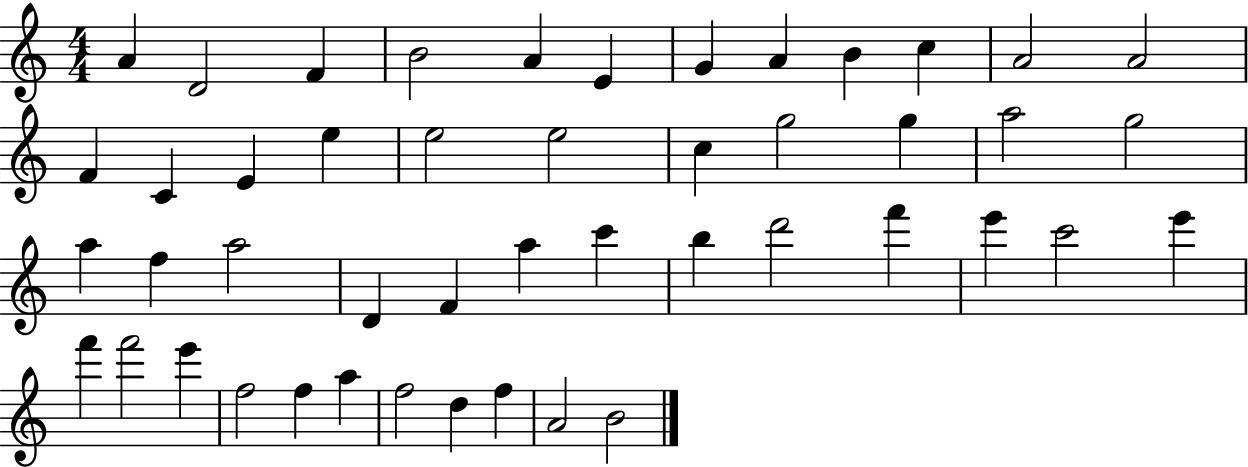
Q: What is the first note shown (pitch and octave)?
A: A4